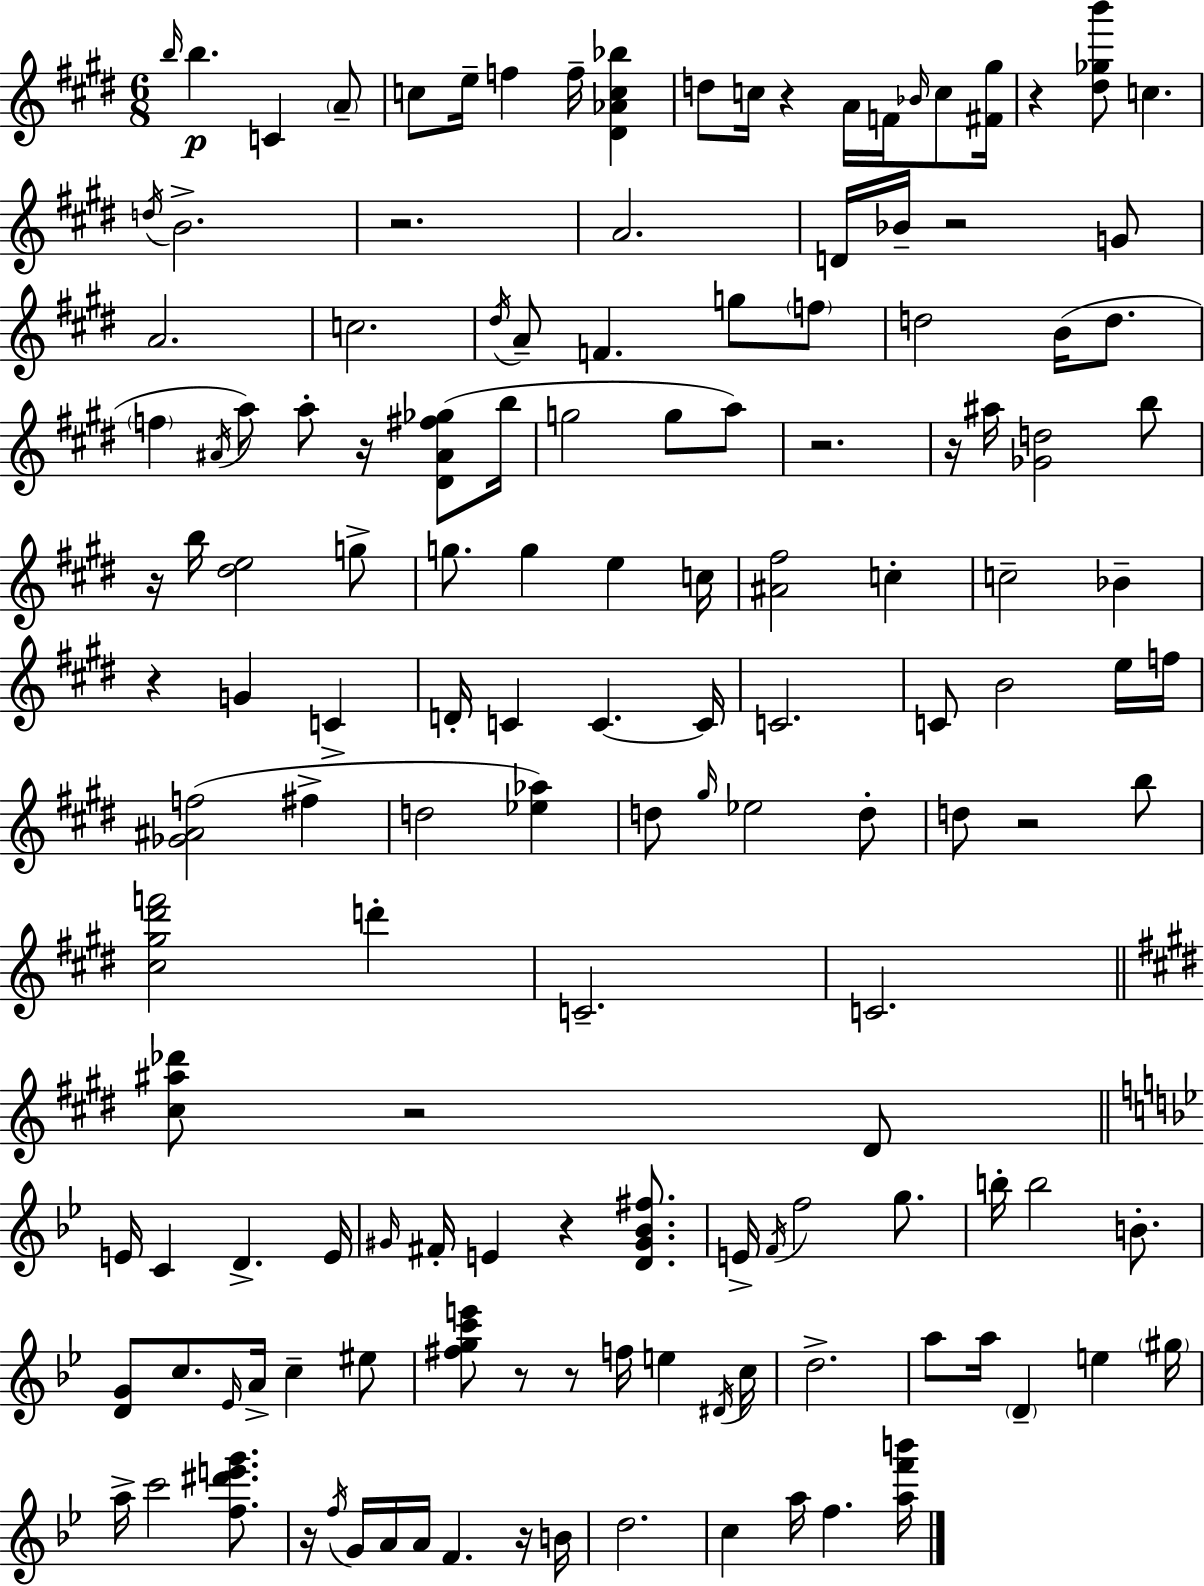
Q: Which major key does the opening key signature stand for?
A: E major